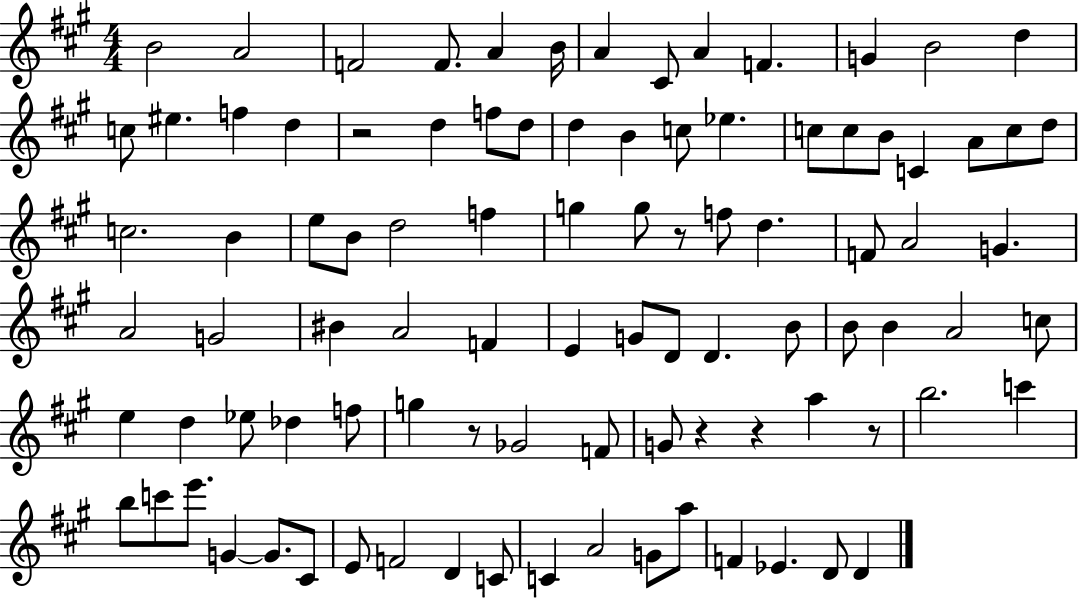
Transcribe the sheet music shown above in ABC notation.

X:1
T:
M:4/4
L:1/8
K:A
B4 A4 | =F4 =F3/2 A2 B/2 | A2 C A2 =F3 | =G2 B4 d2 |
=c ^e3 =f2 d2 | z4 d2 =f d | d2 B2 =c _e3 | =c =c B =C2 A =c d |
=c6 B2 | e B d4 =f2 | =g2 =g z =f d3 | =F A4 =G3 |
A4 =G4 | ^B2 A4 =F2 | E2 =G D D3 B | B B2 A4 =c |
e2 d2 _e _d2 =f | =g2 z _G4 =F | =G z2 z2 a2 z | b6 =c'2 |
b =c' e'3/2 =G2- =G3/2 ^C | E =F4 D2 =C | =C2 A4 =G a | =F2 _E3 D D2 |]